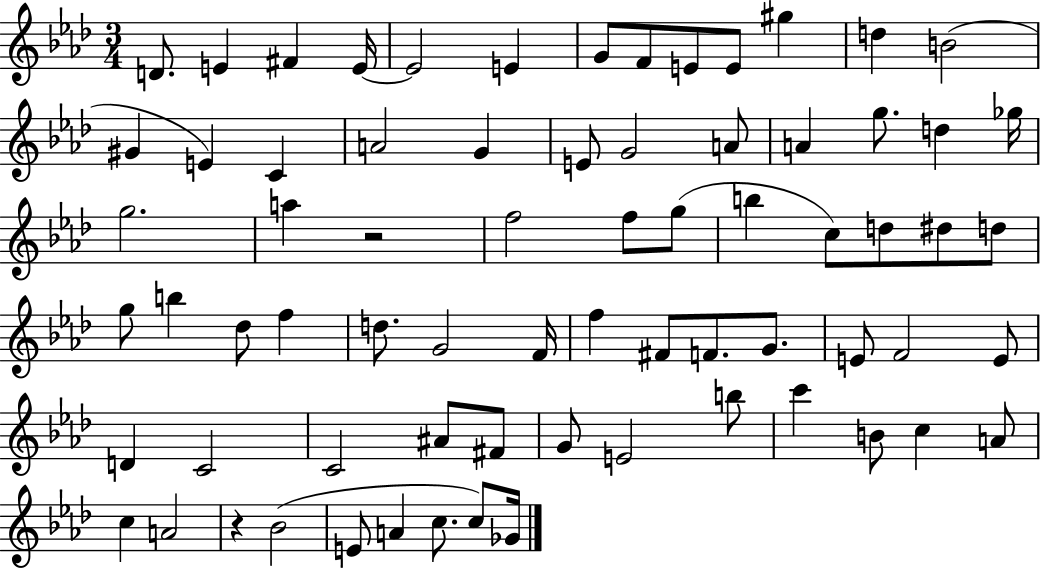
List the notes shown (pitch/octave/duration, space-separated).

D4/e. E4/q F#4/q E4/s E4/h E4/q G4/e F4/e E4/e E4/e G#5/q D5/q B4/h G#4/q E4/q C4/q A4/h G4/q E4/e G4/h A4/e A4/q G5/e. D5/q Gb5/s G5/h. A5/q R/h F5/h F5/e G5/e B5/q C5/e D5/e D#5/e D5/e G5/e B5/q Db5/e F5/q D5/e. G4/h F4/s F5/q F#4/e F4/e. G4/e. E4/e F4/h E4/e D4/q C4/h C4/h A#4/e F#4/e G4/e E4/h B5/e C6/q B4/e C5/q A4/e C5/q A4/h R/q Bb4/h E4/e A4/q C5/e. C5/e Gb4/s